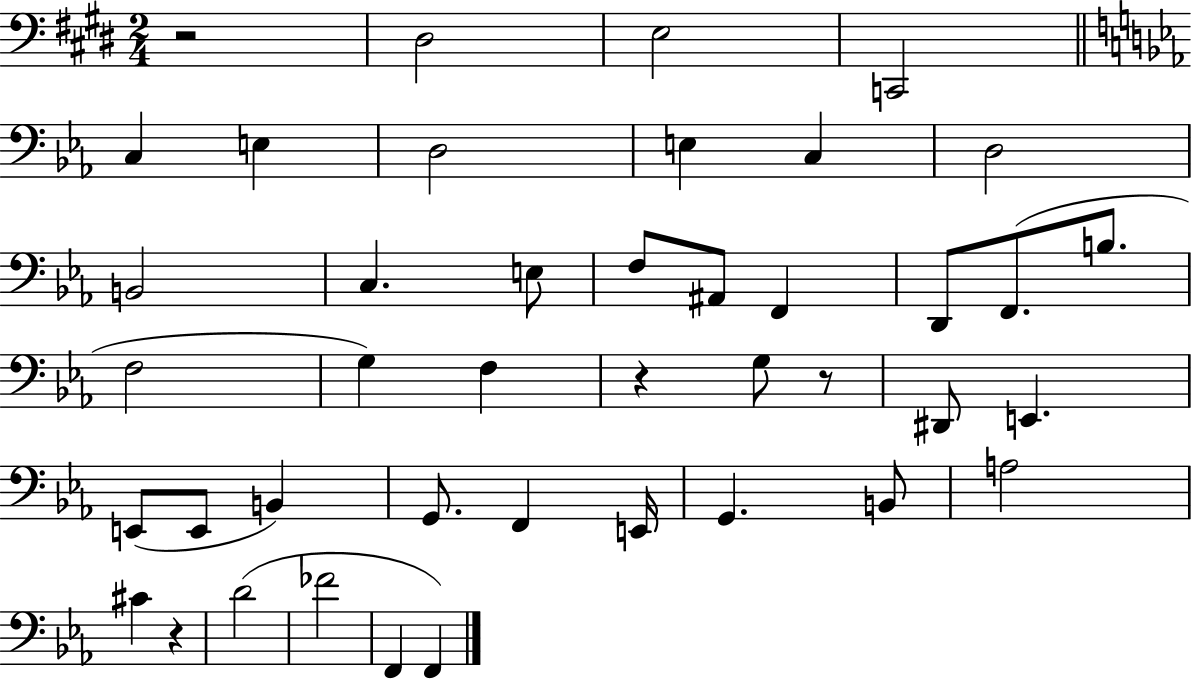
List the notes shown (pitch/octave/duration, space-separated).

R/h D#3/h E3/h C2/h C3/q E3/q D3/h E3/q C3/q D3/h B2/h C3/q. E3/e F3/e A#2/e F2/q D2/e F2/e. B3/e. F3/h G3/q F3/q R/q G3/e R/e D#2/e E2/q. E2/e E2/e B2/q G2/e. F2/q E2/s G2/q. B2/e A3/h C#4/q R/q D4/h Fb4/h F2/q F2/q